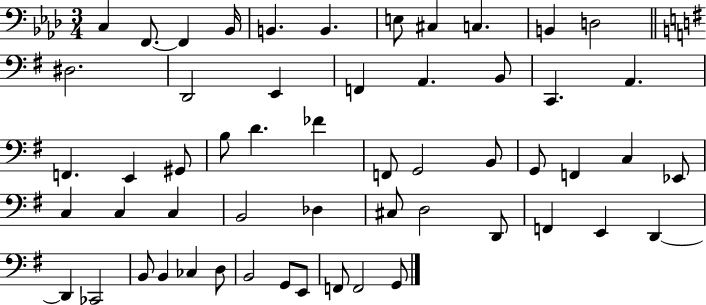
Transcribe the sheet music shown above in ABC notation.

X:1
T:
M:3/4
L:1/8
K:Ab clef=bass
C,2 F,,3/2- F,,2 B,,/2 | =B,,3 =B,,3 | =E, ^C,2 =C,3 | =B,,2 =D,4 ||
K:Em clef=bass
^D,6 | D,,4 E,,2 | =F,,2 A,,3 B,, | C,,3 A,,3 |
=F,,3 E,,2 ^G,, | B, D3 _F2 | =F,, G,,4 B,, | G,, =F,,2 C,2 _E,, |
C,2 C,2 C,2 | B,,4 _D,2 | ^C, D,4 D,, | =F,,2 E,,2 D,,2- |
D,,2 _C,,4 | B,, B,,2 _C,2 D, | B,,4 G,, E,, | =F,, =F,,4 G,, |]